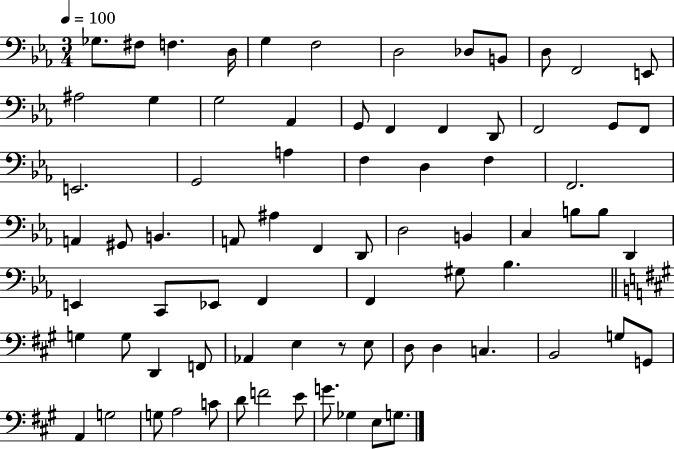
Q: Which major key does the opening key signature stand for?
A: Eb major